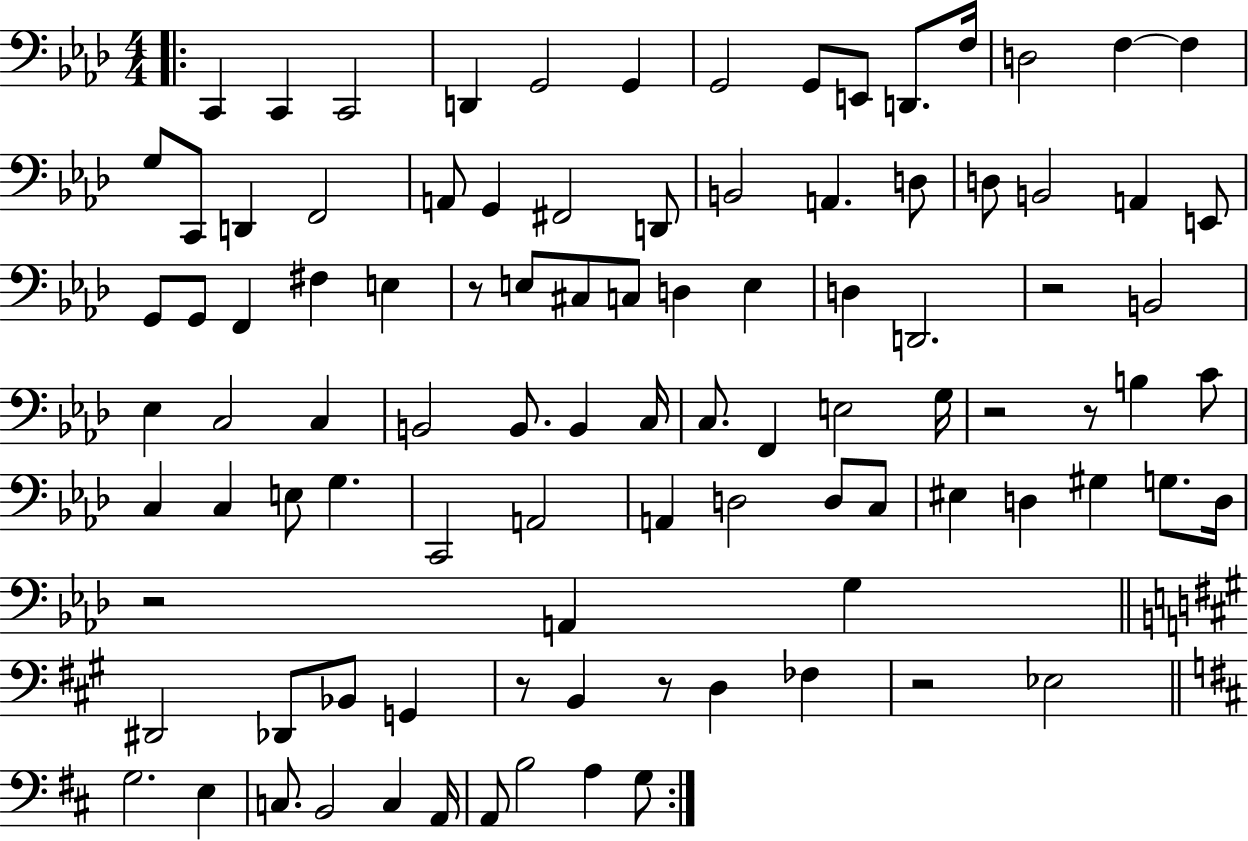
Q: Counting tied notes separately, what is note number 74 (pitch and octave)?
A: Db2